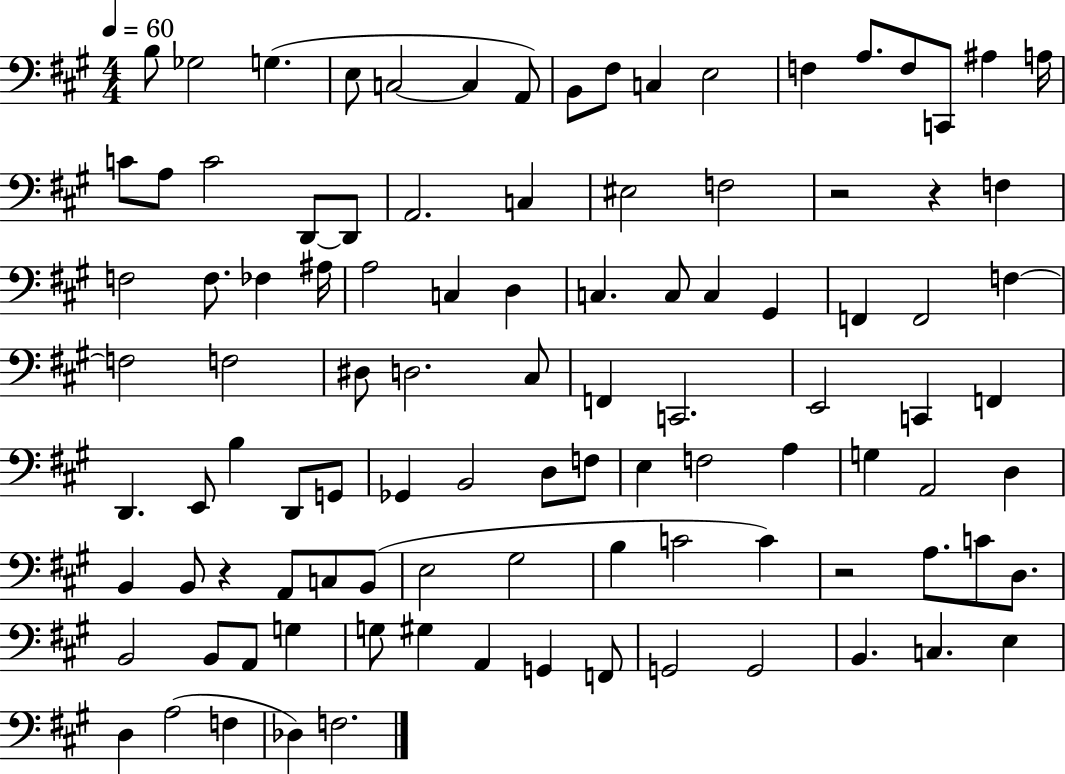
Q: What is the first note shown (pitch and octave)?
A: B3